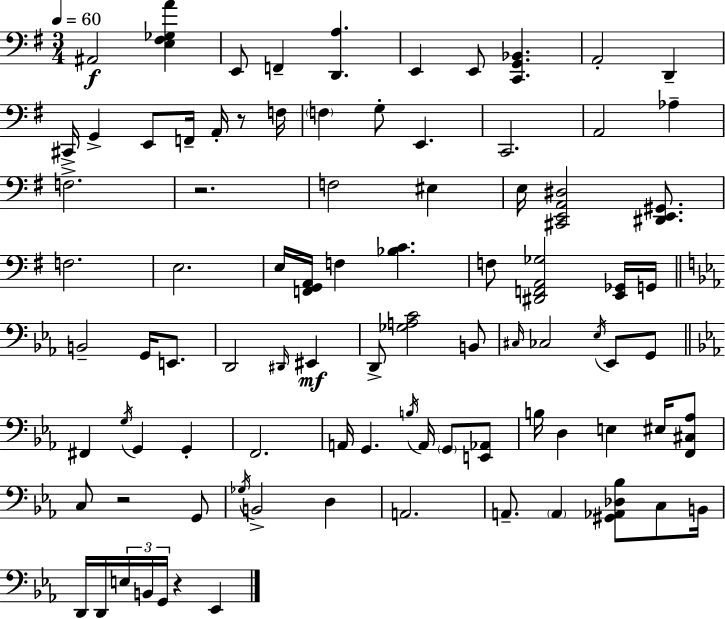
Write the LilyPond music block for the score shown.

{
  \clef bass
  \numericTimeSignature
  \time 3/4
  \key g \major
  \tempo 4 = 60
  ais,2\f <e fis ges a'>4 | e,8 f,4-- <d, a>4. | e,4 e,8 <c, g, bes,>4. | a,2-. d,4-- | \break cis,16-> g,4-> e,8 f,16-- a,16-. r8 f16 | \parenthesize f4 g8-. e,4. | c,2. | a,2 aes4-- | \break f2.-> | r2. | f2 eis4 | e16 <cis, e, a, dis>2 <dis, e, gis,>8. | \break f2. | e2. | e16 <f, g, a,>16 f4 <bes c'>4. | f8 <dis, f, a, ges>2 <e, ges,>16 g,16 | \break \bar "||" \break \key c \minor b,2-- g,16 e,8. | d,2 \grace { dis,16 }\mf eis,4 | d,8-> <ges a c'>2 b,8 | \grace { cis16 } ces2 \acciaccatura { ees16 } ees,8 g,8 | \break \bar "||" \break \key ees \major fis,4 \acciaccatura { g16 } g,4 g,4-. | f,2. | a,16 g,4. \acciaccatura { b16 } a,16 \parenthesize g,8 <e, aes,>8 | b16 d4 e4 eis16 <f, cis aes>8 | \break c8 r2 g,8 | \acciaccatura { ges16 } b,2-> d4 | a,2. | a,8.-- \parenthesize a,4 <gis, aes, des bes>8 c8 b,16 | \break d,16 d,16 \tuplet 3/2 { e16 b,16 g,16 } r4 ees,4 | \bar "|."
}